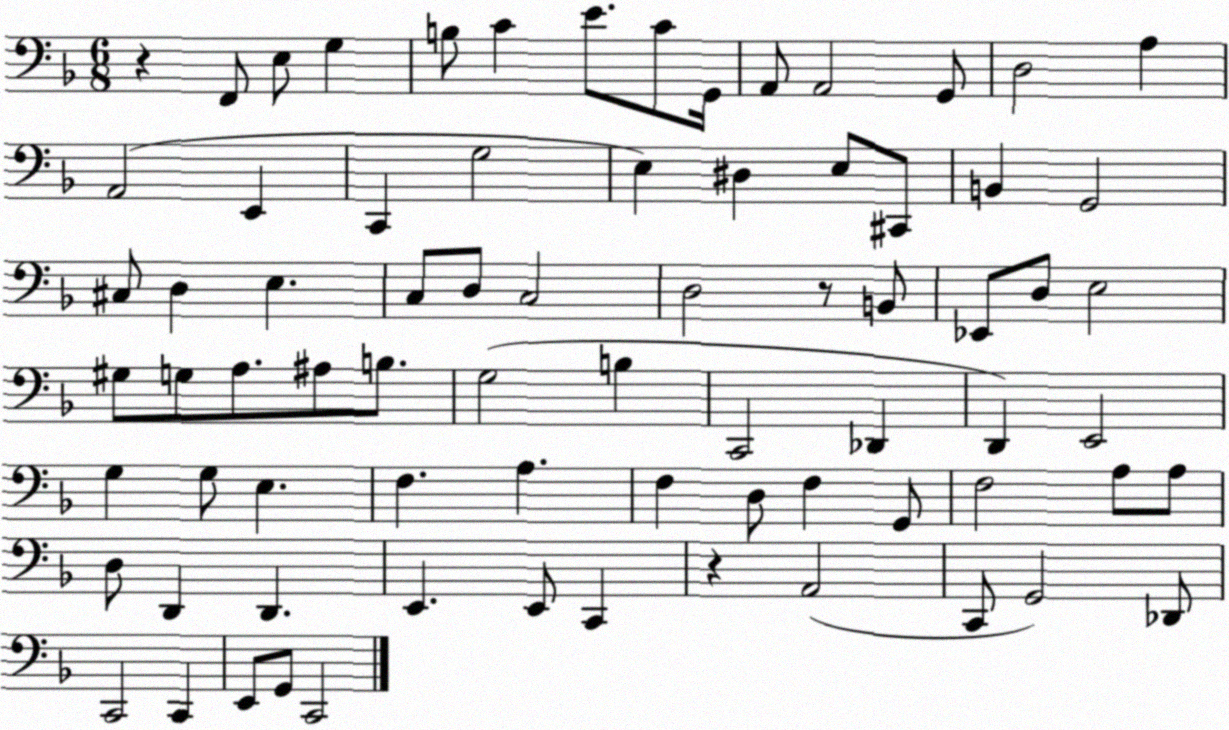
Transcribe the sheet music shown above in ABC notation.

X:1
T:
M:6/8
L:1/8
K:F clef=bass
z2 F,, E, G,2 | =B, C2 E3/2 C G,,/2 | A,, A,,4 G,, | D,4 A,2 |
(A,,4 E,,2 | C,,2 G,4 | E,2) ^D,2 E, ^C,, | =B,,2 G,,4 |
^C, D,2 E,3 | C, D, C,4 | D,4 z =B,, | _E,, D, =E,4 |
^G, =G, A,3/2 ^A, =B,3/2 | (G,4 =B,2 | C,,4 _D,,2 | D,,2) E,,4 |
G,2 G, E,3 | F,3 A,3 | F,2 D, F,2 G,, | F,4 A, A, |
D, D,,2 D,,3 | E,,3 E,, C,,2 | z2 (A,,4 | C,, G,,4) _D,, |
C,,4 C,,2 | E,, G,, C,,4 |]